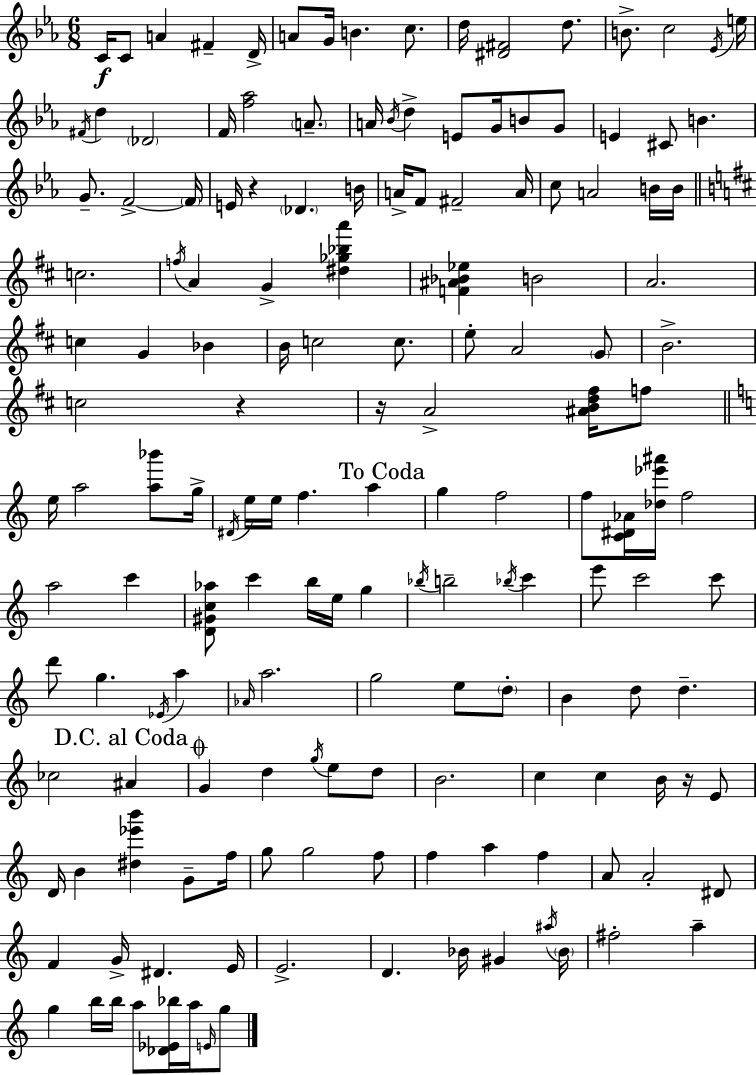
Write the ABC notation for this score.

X:1
T:
M:6/8
L:1/8
K:Cm
!f!C/2 C =A2 !tenuto!^F2 !accent!D/2 | =A G/2 =B3 c3/2 | d/2 [^D^F]4 =d3/2 | !accent!=B3/2 c4 {/E/2} =e/2 |
{/^F/2} d2 _D4 | F/2 [fa]4 !tenuto!=A3/2 | =A/2 {/B/2} !accent!d2 =E G/2 =B G | =E2 ^C =B3 |
!tenuto!G3/2 !accent!F4- F/2 | =E/2 z2 _D3 =B/2 | !accent!=A/2 F !tenuto!^F4 =A/2 | c =A4 =B/2 =B/2 ||
K:Bm
=c6 | {/=f/2} A2 !accent!G2 [^d_g_ba']2 | [=F^A_B_e]2 =B4 | A6 |
=c2 G2 _B2 | B/2 =c4 =c3/2 | .e A4 G | !accent!B6 |
=c4 z2 | z/2 !accent!A4 [^ABdf]/2 =f ||
K:Am
e/2 a4 [a_b'] !accent!g/2 | {/^D/2} e/2 e/2 f3 a2 "^To Coda"| g2 f4 | f [C^D_A]/2 [_d_e'^a']/2 f4 |
a4 c'2 | [D^Gc_a] c'2 b/2 e/2 =g2 | {/_b/2} !tenuto!=b4 {/_b/2} c'2 | e' c'4 c' |
d' g3 {/_E/2} a2 | {_A/2} =a6 | g4 e .d | B2 d !tenuto!d3 |
_c4 ^A2 "^D.C. al Coda"| !coda!G2 d2 {/g/2} e d | B6 | c2 c2 B/2 z/2 E |
D/2 B2 [^d_e'b']2 !tenuto!G f/2 | g g4 f | f2 a2 f2 | A .A4 ^D |
F2 !accent!G/2 ^D3 E/2 | !accent!E6 | D3 _B/2 ^G2 {/^a/2} _B/2 | .^f4 !tenuto!a2 |
g2 b/2 b/2 a [_D_E_b]/2 a/2 {=E/2} g |]